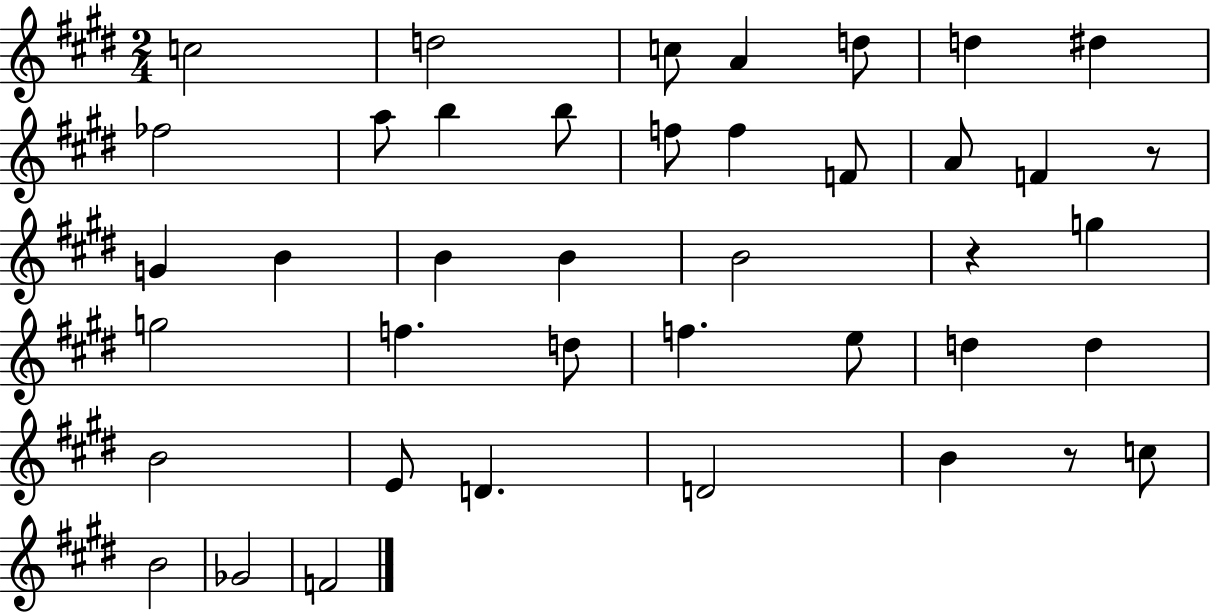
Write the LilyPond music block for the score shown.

{
  \clef treble
  \numericTimeSignature
  \time 2/4
  \key e \major
  c''2 | d''2 | c''8 a'4 d''8 | d''4 dis''4 | \break fes''2 | a''8 b''4 b''8 | f''8 f''4 f'8 | a'8 f'4 r8 | \break g'4 b'4 | b'4 b'4 | b'2 | r4 g''4 | \break g''2 | f''4. d''8 | f''4. e''8 | d''4 d''4 | \break b'2 | e'8 d'4. | d'2 | b'4 r8 c''8 | \break b'2 | ges'2 | f'2 | \bar "|."
}